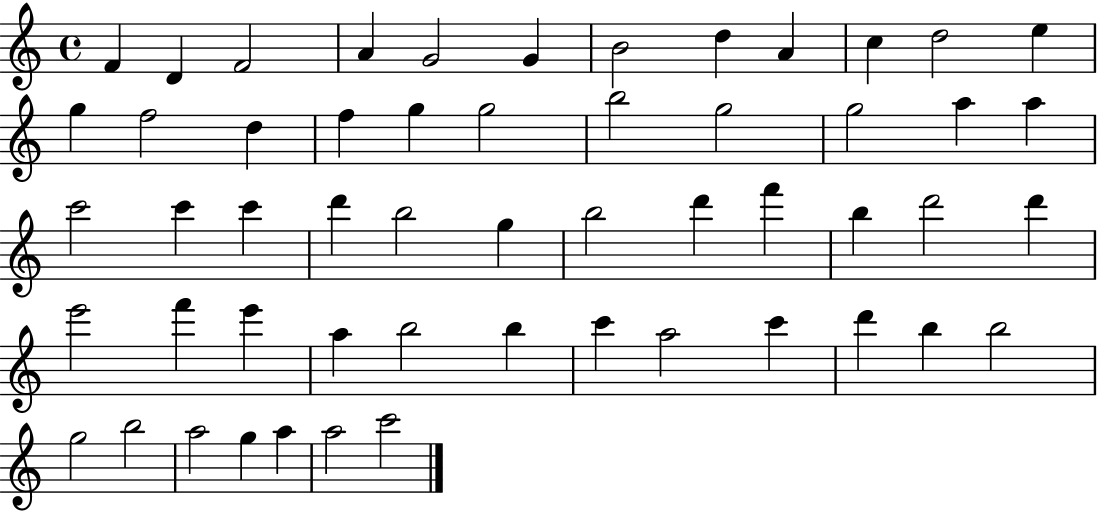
{
  \clef treble
  \time 4/4
  \defaultTimeSignature
  \key c \major
  f'4 d'4 f'2 | a'4 g'2 g'4 | b'2 d''4 a'4 | c''4 d''2 e''4 | \break g''4 f''2 d''4 | f''4 g''4 g''2 | b''2 g''2 | g''2 a''4 a''4 | \break c'''2 c'''4 c'''4 | d'''4 b''2 g''4 | b''2 d'''4 f'''4 | b''4 d'''2 d'''4 | \break e'''2 f'''4 e'''4 | a''4 b''2 b''4 | c'''4 a''2 c'''4 | d'''4 b''4 b''2 | \break g''2 b''2 | a''2 g''4 a''4 | a''2 c'''2 | \bar "|."
}